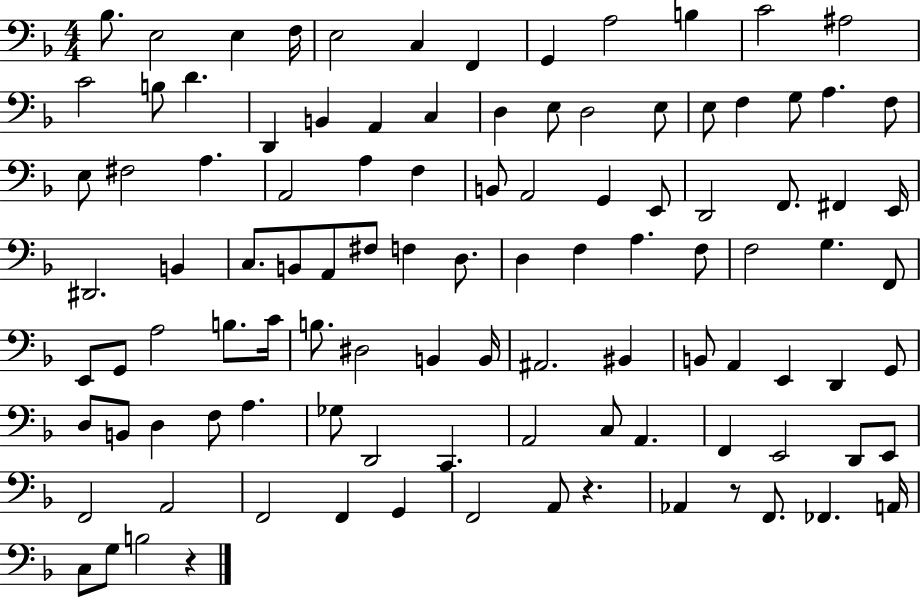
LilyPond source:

{
  \clef bass
  \numericTimeSignature
  \time 4/4
  \key f \major
  bes8. e2 e4 f16 | e2 c4 f,4 | g,4 a2 b4 | c'2 ais2 | \break c'2 b8 d'4. | d,4 b,4 a,4 c4 | d4 e8 d2 e8 | e8 f4 g8 a4. f8 | \break e8 fis2 a4. | a,2 a4 f4 | b,8 a,2 g,4 e,8 | d,2 f,8. fis,4 e,16 | \break dis,2. b,4 | c8. b,8 a,8 fis8 f4 d8. | d4 f4 a4. f8 | f2 g4. f,8 | \break e,8 g,8 a2 b8. c'16 | b8. dis2 b,4 b,16 | ais,2. bis,4 | b,8 a,4 e,4 d,4 g,8 | \break d8 b,8 d4 f8 a4. | ges8 d,2 c,4. | a,2 c8 a,4. | f,4 e,2 d,8 e,8 | \break f,2 a,2 | f,2 f,4 g,4 | f,2 a,8 r4. | aes,4 r8 f,8. fes,4. a,16 | \break c8 g8 b2 r4 | \bar "|."
}